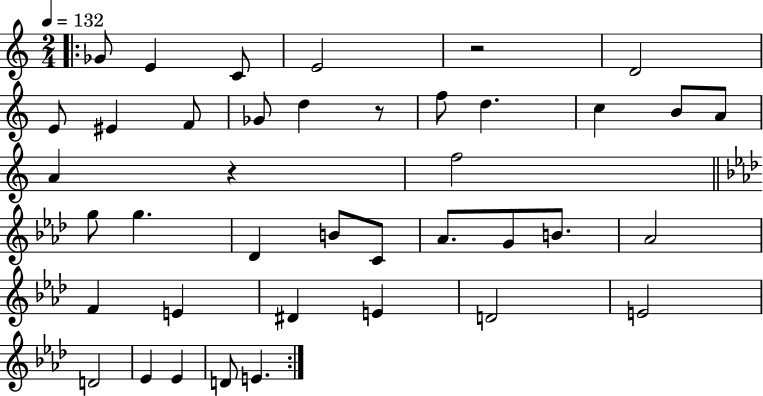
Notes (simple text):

Gb4/e E4/q C4/e E4/h R/h D4/h E4/e E#4/q F4/e Gb4/e D5/q R/e F5/e D5/q. C5/q B4/e A4/e A4/q R/q F5/h G5/e G5/q. Db4/q B4/e C4/e Ab4/e. G4/e B4/e. Ab4/h F4/q E4/q D#4/q E4/q D4/h E4/h D4/h Eb4/q Eb4/q D4/e E4/q.